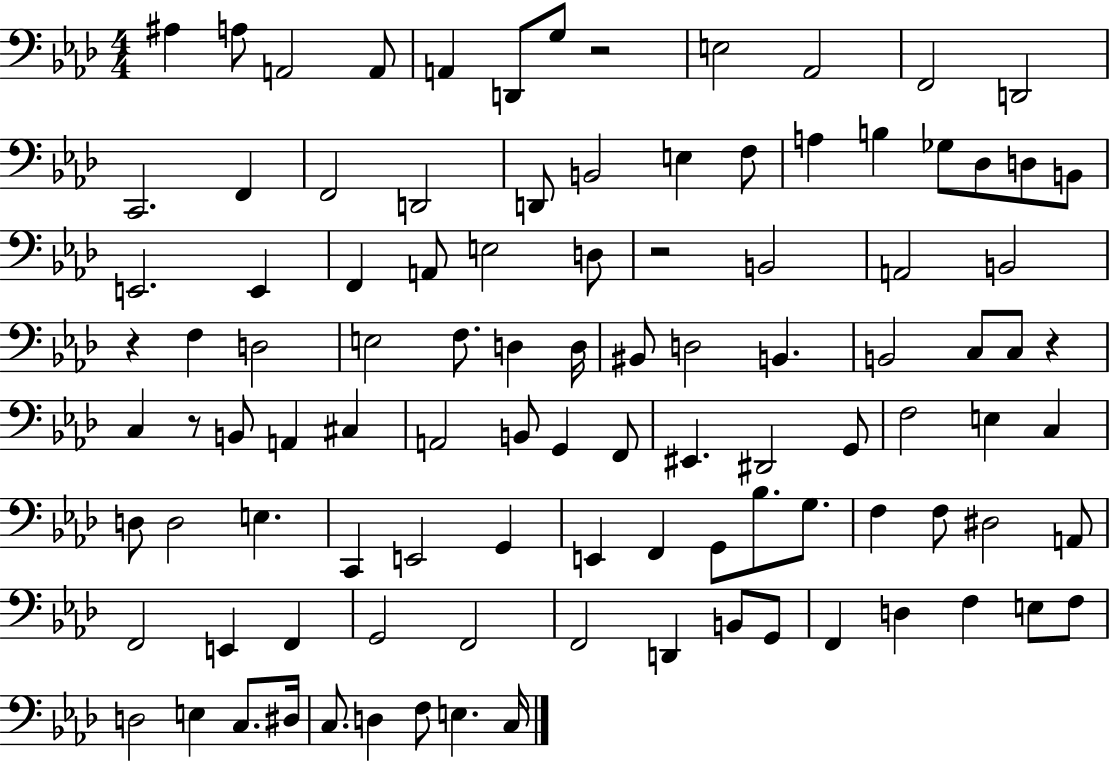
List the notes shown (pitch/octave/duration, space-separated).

A#3/q A3/e A2/h A2/e A2/q D2/e G3/e R/h E3/h Ab2/h F2/h D2/h C2/h. F2/q F2/h D2/h D2/e B2/h E3/q F3/e A3/q B3/q Gb3/e Db3/e D3/e B2/e E2/h. E2/q F2/q A2/e E3/h D3/e R/h B2/h A2/h B2/h R/q F3/q D3/h E3/h F3/e. D3/q D3/s B#2/e D3/h B2/q. B2/h C3/e C3/e R/q C3/q R/e B2/e A2/q C#3/q A2/h B2/e G2/q F2/e E#2/q. D#2/h G2/e F3/h E3/q C3/q D3/e D3/h E3/q. C2/q E2/h G2/q E2/q F2/q G2/e Bb3/e. G3/e. F3/q F3/e D#3/h A2/e F2/h E2/q F2/q G2/h F2/h F2/h D2/q B2/e G2/e F2/q D3/q F3/q E3/e F3/e D3/h E3/q C3/e. D#3/s C3/e. D3/q F3/e E3/q. C3/s